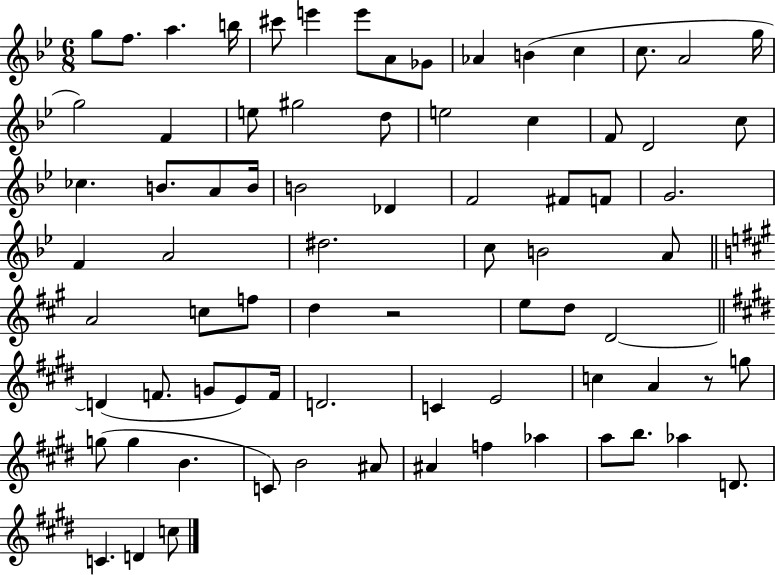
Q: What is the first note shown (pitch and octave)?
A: G5